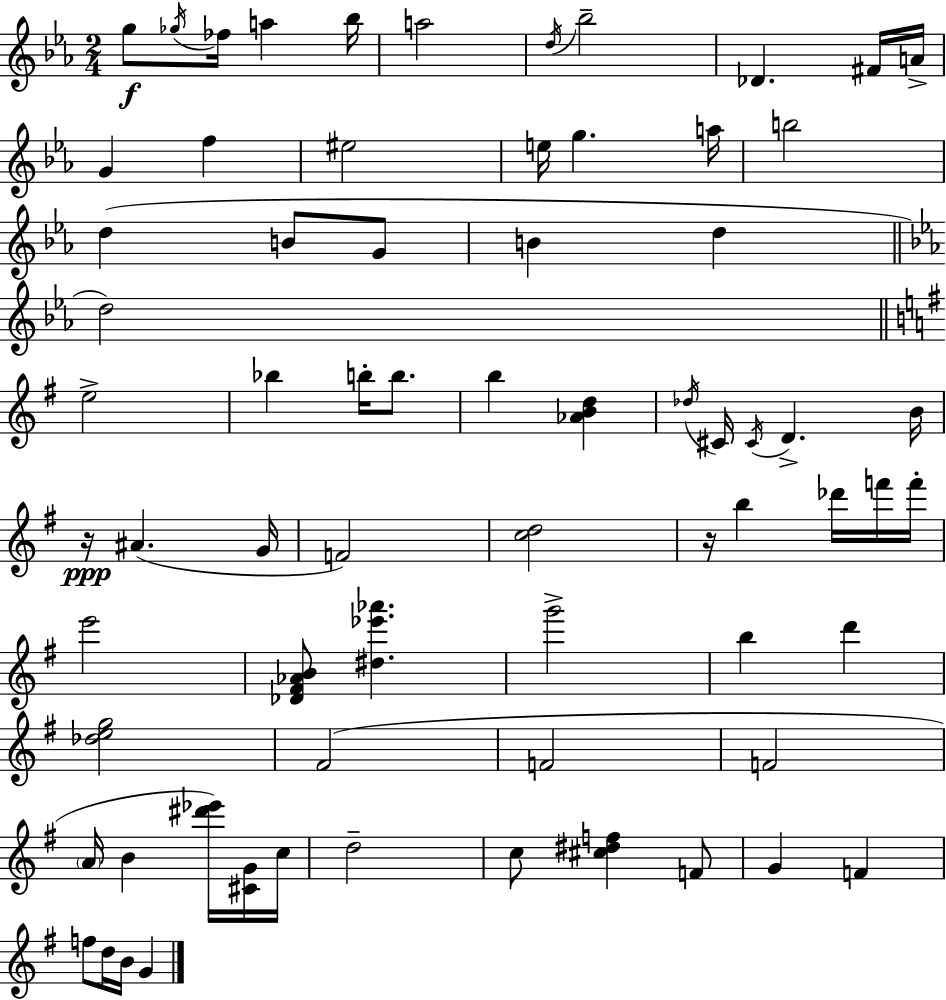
G5/e {Gb5/s} Fb5/s A5/q Bb5/s A5/h {D5/s} Bb5/h Db4/q. F#4/s A4/s G4/q F5/q E#5/h E5/s G5/q. A5/s B5/h D5/q B4/e G4/e B4/q D5/q D5/h E5/h Bb5/q B5/s B5/e. B5/q [Ab4,B4,D5]/q {Db5/s} C#4/s {C#4/s} D4/q. B4/s R/s A#4/q. G4/s F4/h [C5,D5]/h R/s B5/q Db6/s F6/s F6/s E6/h [Db4,F#4,Ab4,B4]/e [D#5,Eb6,Ab6]/q. G6/h B5/q D6/q [Db5,E5,G5]/h F#4/h F4/h F4/h A4/s B4/q [D#6,Eb6]/s [C#4,G4]/s C5/s D5/h C5/e [C#5,D#5,F5]/q F4/e G4/q F4/q F5/e D5/s B4/s G4/q